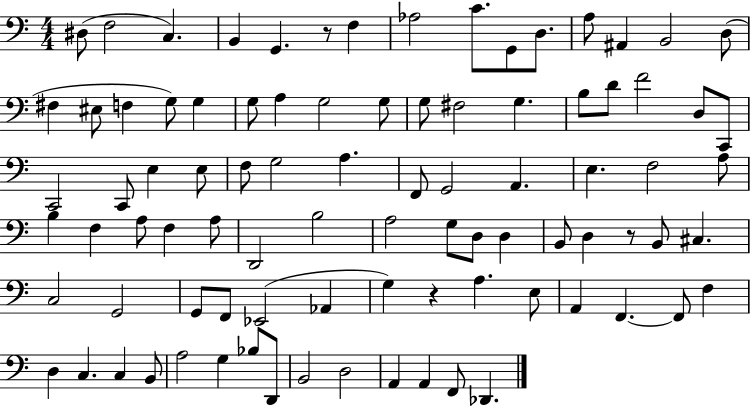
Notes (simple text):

D#3/e F3/h C3/q. B2/q G2/q. R/e F3/q Ab3/h C4/e. G2/e D3/e. A3/e A#2/q B2/h D3/e F#3/q E#3/e F3/q G3/e G3/q G3/e A3/q G3/h G3/e G3/e F#3/h G3/q. B3/e D4/e F4/h D3/e C2/e C2/h C2/e E3/q E3/e F3/e G3/h A3/q. F2/e G2/h A2/q. E3/q. F3/h A3/e B3/q F3/q A3/e F3/q A3/e D2/h B3/h A3/h G3/e D3/e D3/q B2/e D3/q R/e B2/e C#3/q. C3/h G2/h G2/e F2/e Eb2/h Ab2/q G3/q R/q A3/q. E3/e A2/q F2/q. F2/e F3/q D3/q C3/q. C3/q B2/e A3/h G3/q Bb3/e D2/e B2/h D3/h A2/q A2/q F2/e Db2/q.